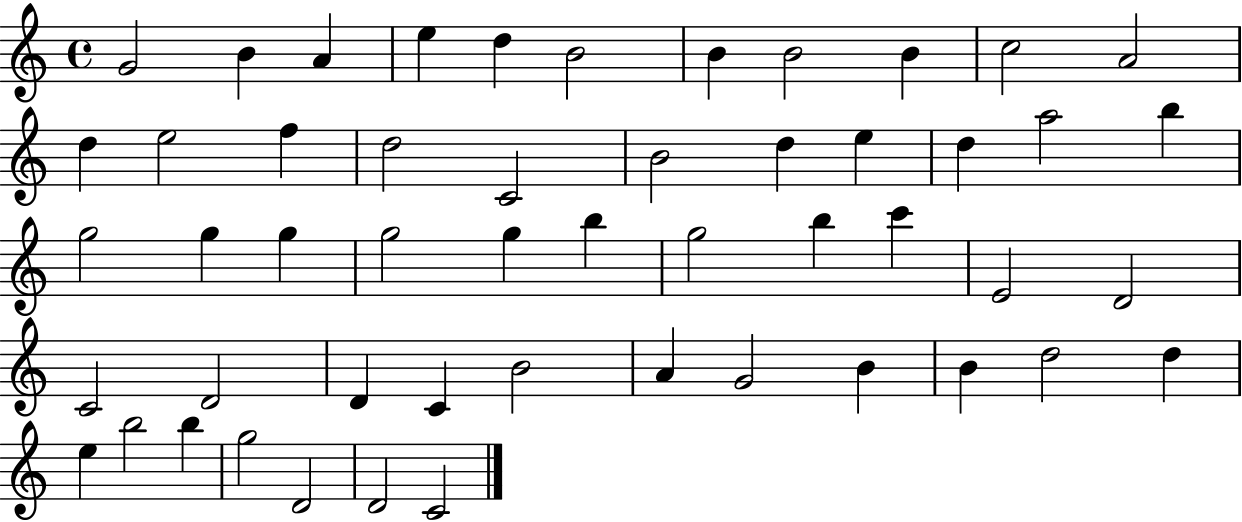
{
  \clef treble
  \time 4/4
  \defaultTimeSignature
  \key c \major
  g'2 b'4 a'4 | e''4 d''4 b'2 | b'4 b'2 b'4 | c''2 a'2 | \break d''4 e''2 f''4 | d''2 c'2 | b'2 d''4 e''4 | d''4 a''2 b''4 | \break g''2 g''4 g''4 | g''2 g''4 b''4 | g''2 b''4 c'''4 | e'2 d'2 | \break c'2 d'2 | d'4 c'4 b'2 | a'4 g'2 b'4 | b'4 d''2 d''4 | \break e''4 b''2 b''4 | g''2 d'2 | d'2 c'2 | \bar "|."
}